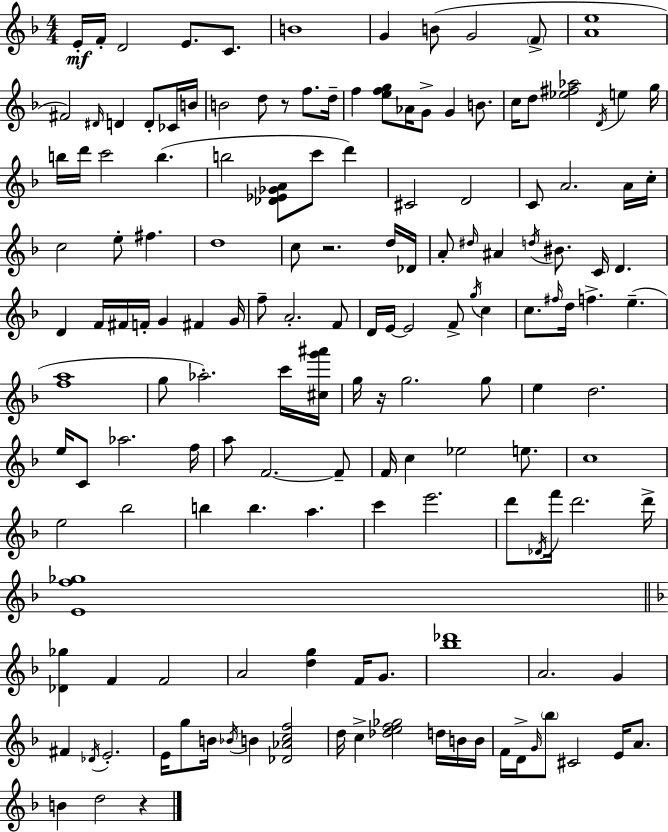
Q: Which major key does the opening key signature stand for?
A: F major